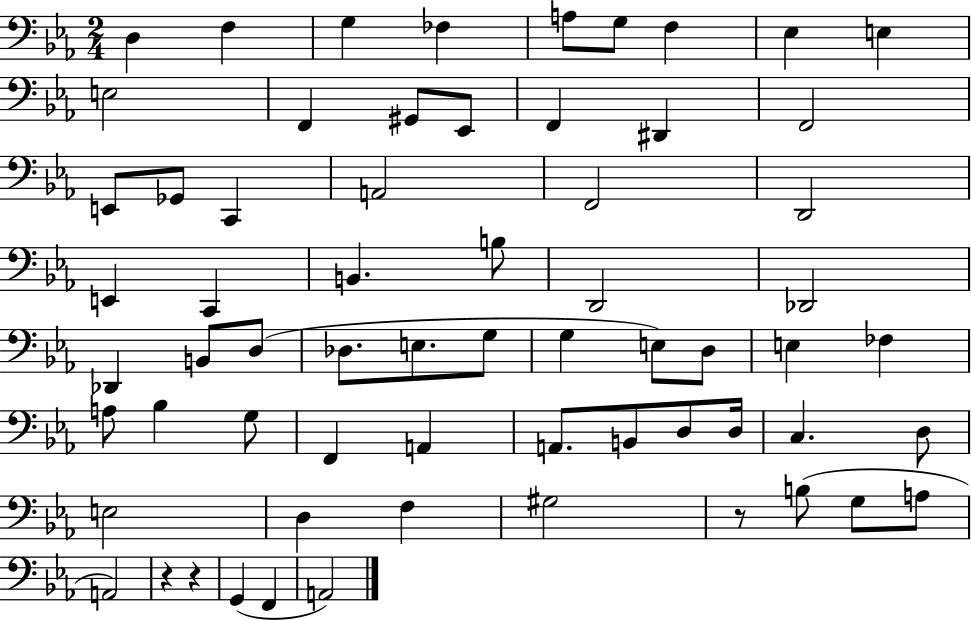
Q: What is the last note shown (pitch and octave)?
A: A2